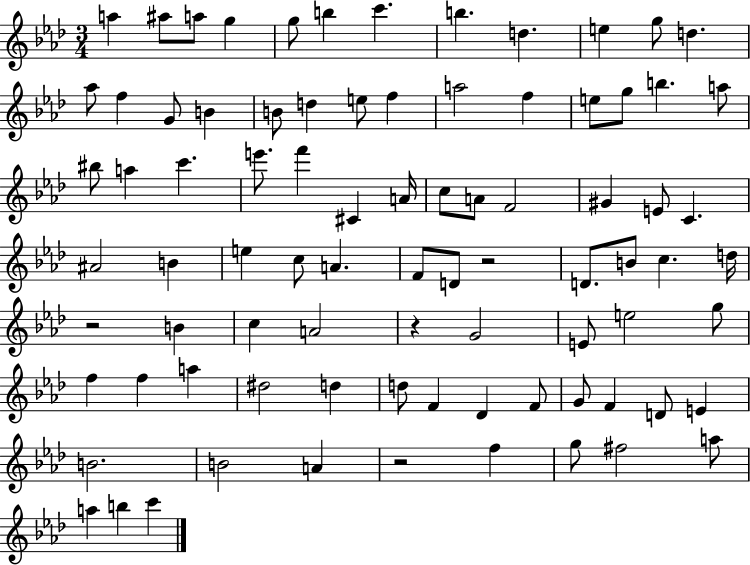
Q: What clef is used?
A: treble